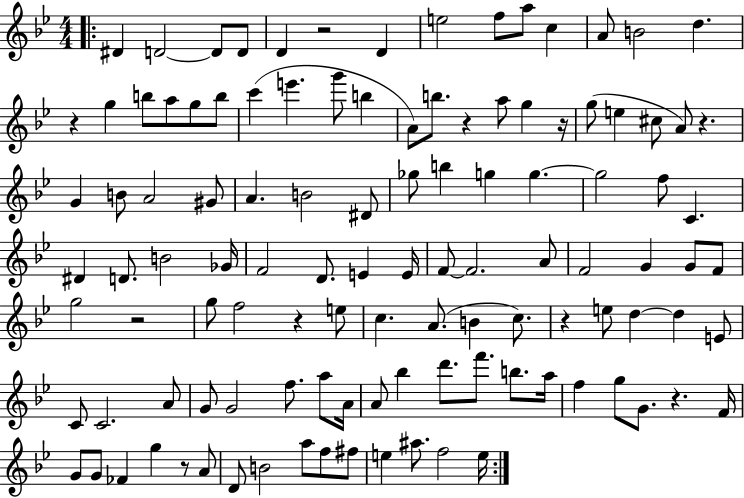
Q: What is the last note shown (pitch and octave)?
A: E5